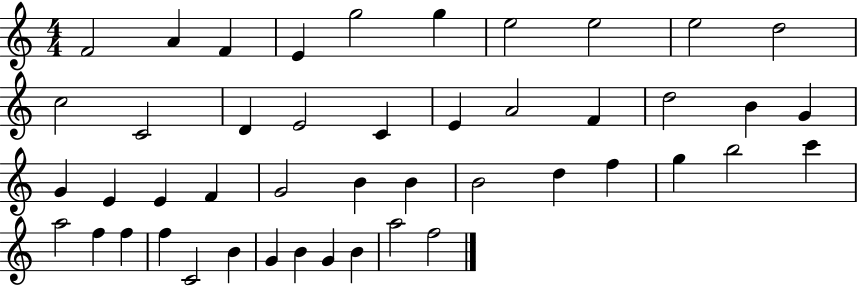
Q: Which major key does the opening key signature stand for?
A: C major